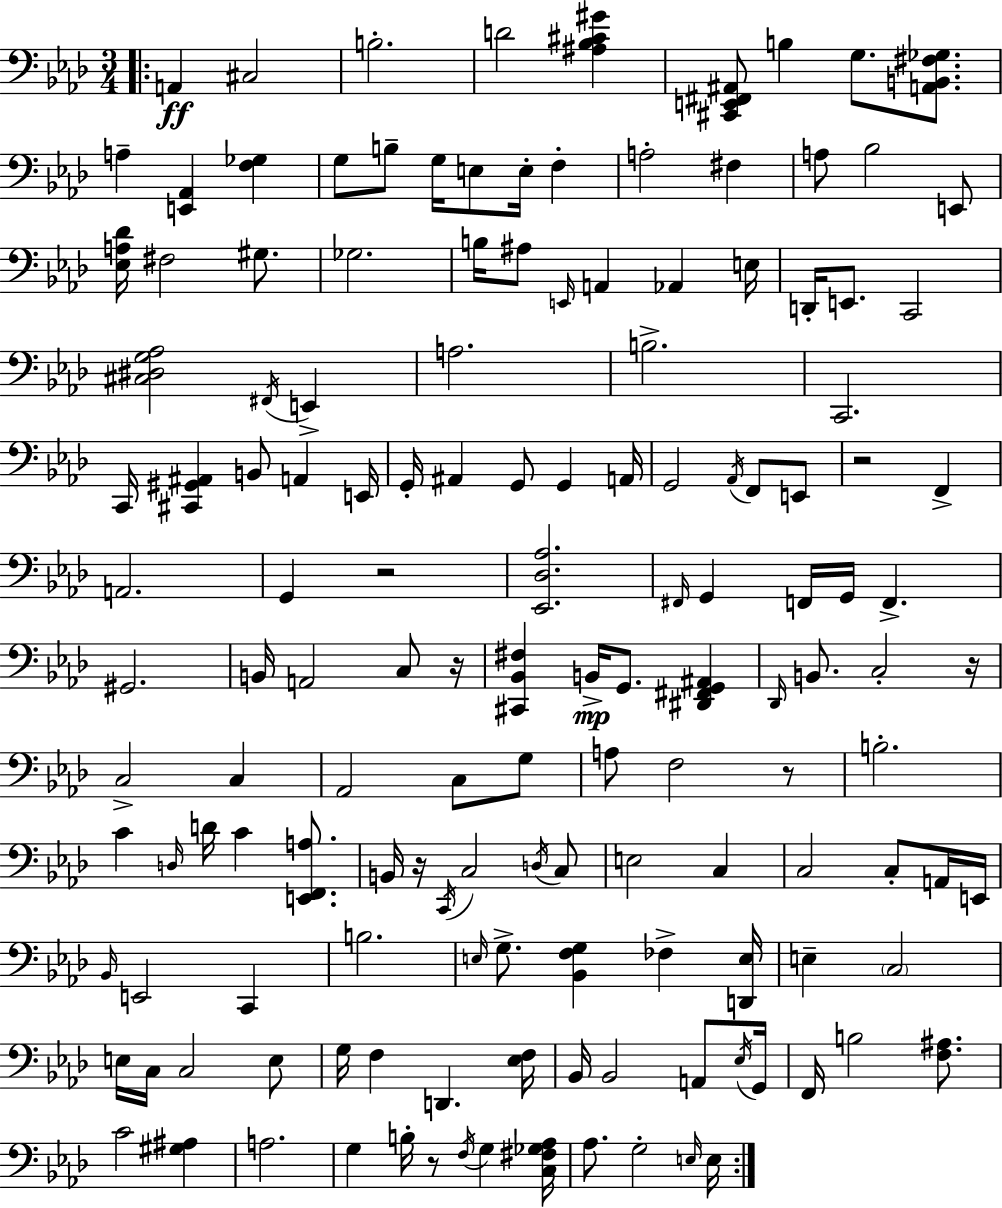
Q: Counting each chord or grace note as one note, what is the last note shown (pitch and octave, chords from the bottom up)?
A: E3